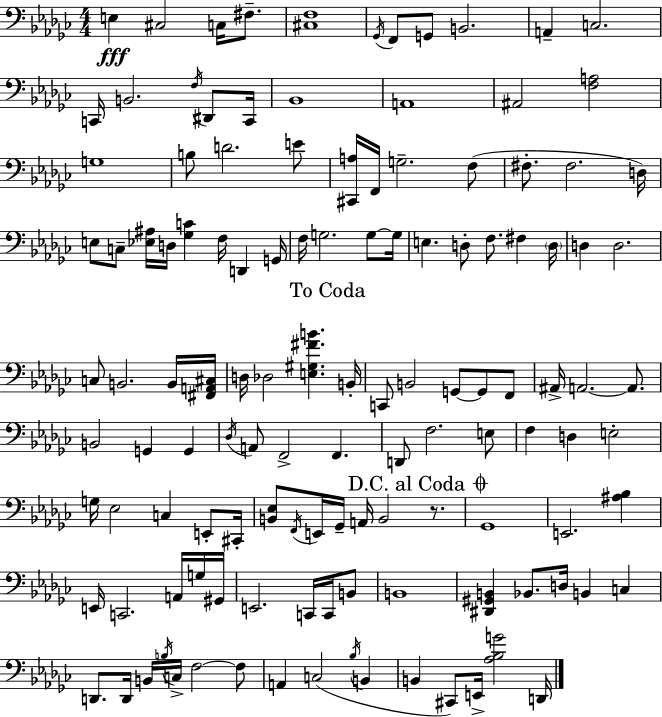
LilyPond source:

{
  \clef bass
  \numericTimeSignature
  \time 4/4
  \key ees \minor
  e4\fff cis2 c16 fis8.-- | <cis f>1 | \acciaccatura { ges,16 } f,8 g,8 b,2. | a,4-- c2. | \break c,16 b,2. \acciaccatura { f16 } dis,8 c,16 | bes,1 | a,1 | ais,2 <f a>2 | \break g1 | b8 d'2. e'8 | <cis, a>16 f,16 g2.-- f8( | fis8.-. fis2. d16) | \break e8 c8-- <ees ais>16 d16 <ges c'>4 f16 d,4 g,16 | f16 g2. g8~ g16 | e4. d8-. f8. fis4 \parenthesize d16 | d4 d2. | \break c8 b,2. b,16 <fis, a, cis>16 | d16 des2 <e gis fis' b'>4. b,16-. | \once \override Score.RehearsalMark.break-visibility = #begin-of-line-invisible \once \override Score.RehearsalMark.self-alignment-X = #RIGHT \mark "To Coda" c,8 b,2 g,8~ g,8 f,8 | ais,16-> a,2.~ a,8. | \break b,2 g,4 g,4 | \acciaccatura { des16 } a,8 f,2-> f,4. | d,8 f2. e8 | f4 d4 e2-. | \break g16 ees2 c4 e,8-. cis,16-. | <b, ees>8 \acciaccatura { f,16 } e,16 ges,16-- a,16 b,2 r8. | \once \override Score.RehearsalMark.break-visibility = #begin-of-line-invisible \once \override Score.RehearsalMark.self-alignment-X = #RIGHT \mark "D.C. al Coda" <>^\markup { \musicglyph "scripts.coda" } ges,1 | e,2. <ais bes>4 | \break e,16 c,2. a,16 g16 gis,16 | e,2. c,16 c,16 b,8 | b,1 | <dis, gis, b,>4 bes,8. d16 b,4 c4 | \break d,8. d,16 b,16 \acciaccatura { b16 } c16-> f2~ f8 | a,4 c2( \acciaccatura { bes16 } b,4 | b,4 cis,8) e,16-> <aes bes g'>2 d,16 | \bar "|."
}